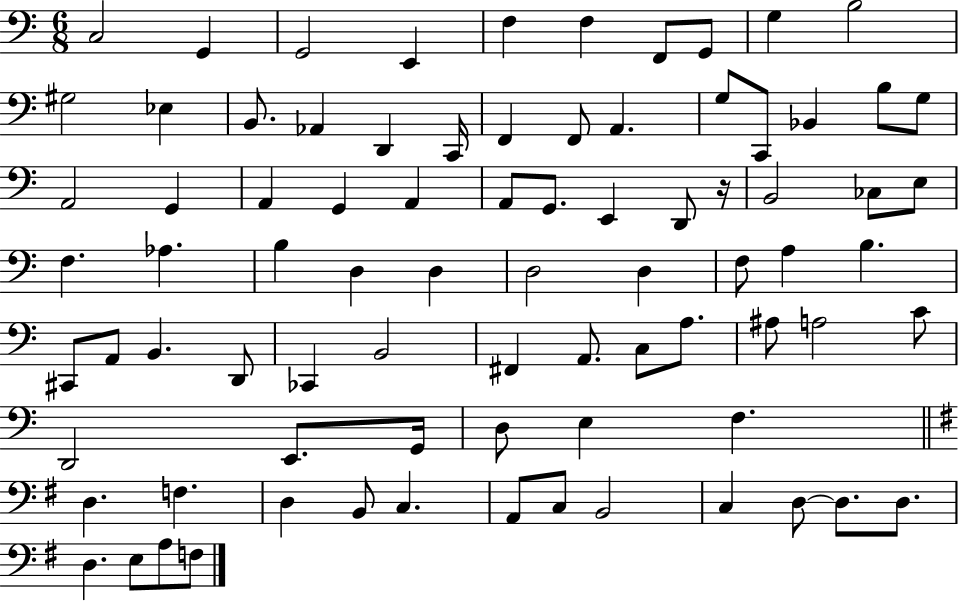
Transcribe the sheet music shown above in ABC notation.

X:1
T:
M:6/8
L:1/8
K:C clef=bass
C,4 G,,2 | G,,4 E,,2 | F,2 F,2 F,, G,, | G,2 B,4 |
^G,4 _E,2 | B,,3/2 _A,,2 D,,2 C,,/2 | F,,2 F,, A,,3 | G, C,, _B,,2 =B, G, |
A,,4 G,,2 | A,,2 G,,2 A,,2 | A,, G,,3/2 E,,2 D,, z/2 | B,,4 _C, E, |
F,3 _A,3 | B,2 D,2 D,2 | D,4 D,2 | F, A,2 B,3 |
^C,, A,, B,,3 D,, | _C,,2 B,,4 | ^F,,2 A,,3/2 C, A,3/2 | ^A, =A,4 C |
D,,4 E,,3/2 G,,/2 | D, E,2 F,3 ||
K:G clef=bass
D,3 =F,3 | D,2 B,, C,3 | A,, C, B,,4 | C,2 D,- D,3/2 D,3/2 |
D,3 E, A, =F, |]